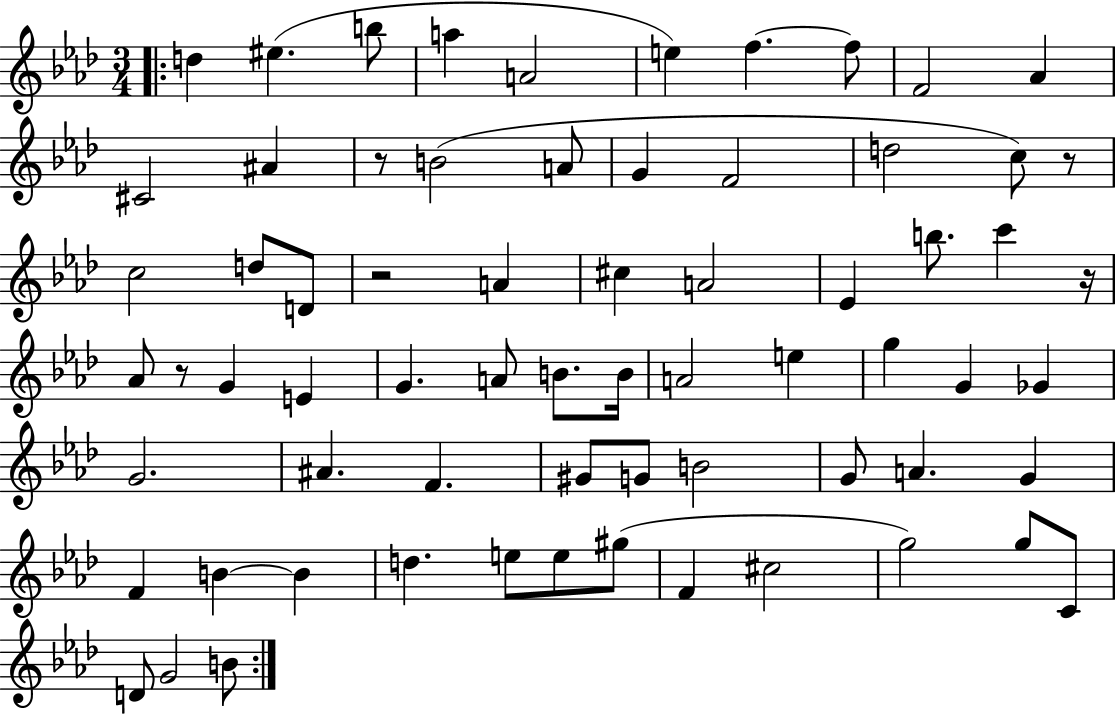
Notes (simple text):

D5/q E#5/q. B5/e A5/q A4/h E5/q F5/q. F5/e F4/h Ab4/q C#4/h A#4/q R/e B4/h A4/e G4/q F4/h D5/h C5/e R/e C5/h D5/e D4/e R/h A4/q C#5/q A4/h Eb4/q B5/e. C6/q R/s Ab4/e R/e G4/q E4/q G4/q. A4/e B4/e. B4/s A4/h E5/q G5/q G4/q Gb4/q G4/h. A#4/q. F4/q. G#4/e G4/e B4/h G4/e A4/q. G4/q F4/q B4/q B4/q D5/q. E5/e E5/e G#5/e F4/q C#5/h G5/h G5/e C4/e D4/e G4/h B4/e